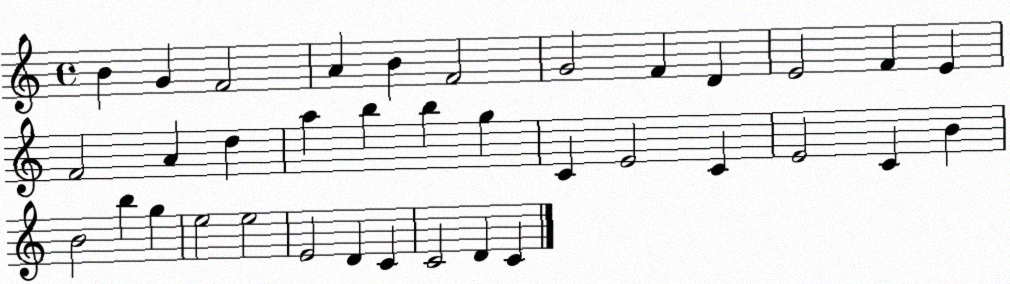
X:1
T:
M:C
L:1/8
K:C
B2 G2 F4 | A2 B2 F4 | G4 F2 D2 | E4 F2 E2 |
F4 A2 d2 | a2 b2 b2 g2 | C2 E4 C2 | E4 C2 B2 |
B4 b2 g2 | e4 e4 | E4 D2 C2 | C4 D2 C2 |]